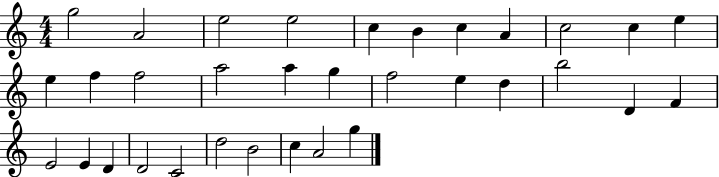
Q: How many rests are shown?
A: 0